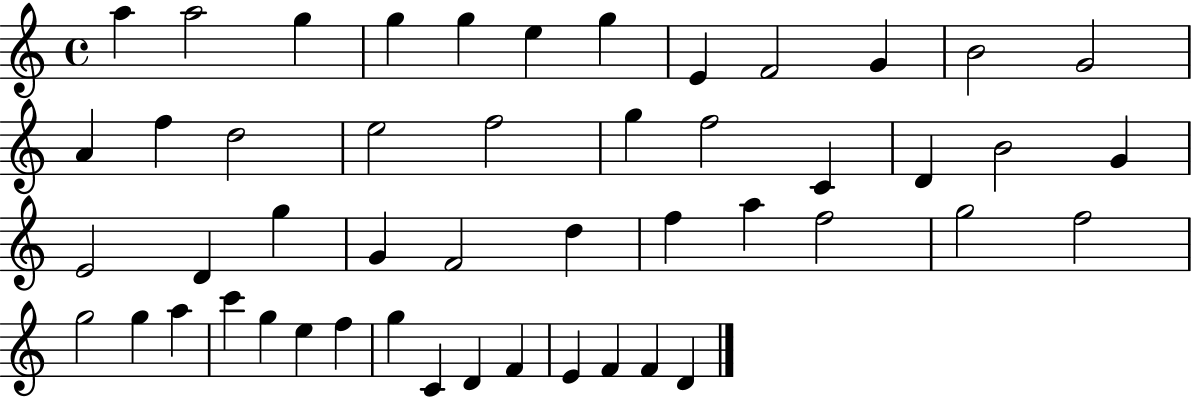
{
  \clef treble
  \time 4/4
  \defaultTimeSignature
  \key c \major
  a''4 a''2 g''4 | g''4 g''4 e''4 g''4 | e'4 f'2 g'4 | b'2 g'2 | \break a'4 f''4 d''2 | e''2 f''2 | g''4 f''2 c'4 | d'4 b'2 g'4 | \break e'2 d'4 g''4 | g'4 f'2 d''4 | f''4 a''4 f''2 | g''2 f''2 | \break g''2 g''4 a''4 | c'''4 g''4 e''4 f''4 | g''4 c'4 d'4 f'4 | e'4 f'4 f'4 d'4 | \break \bar "|."
}